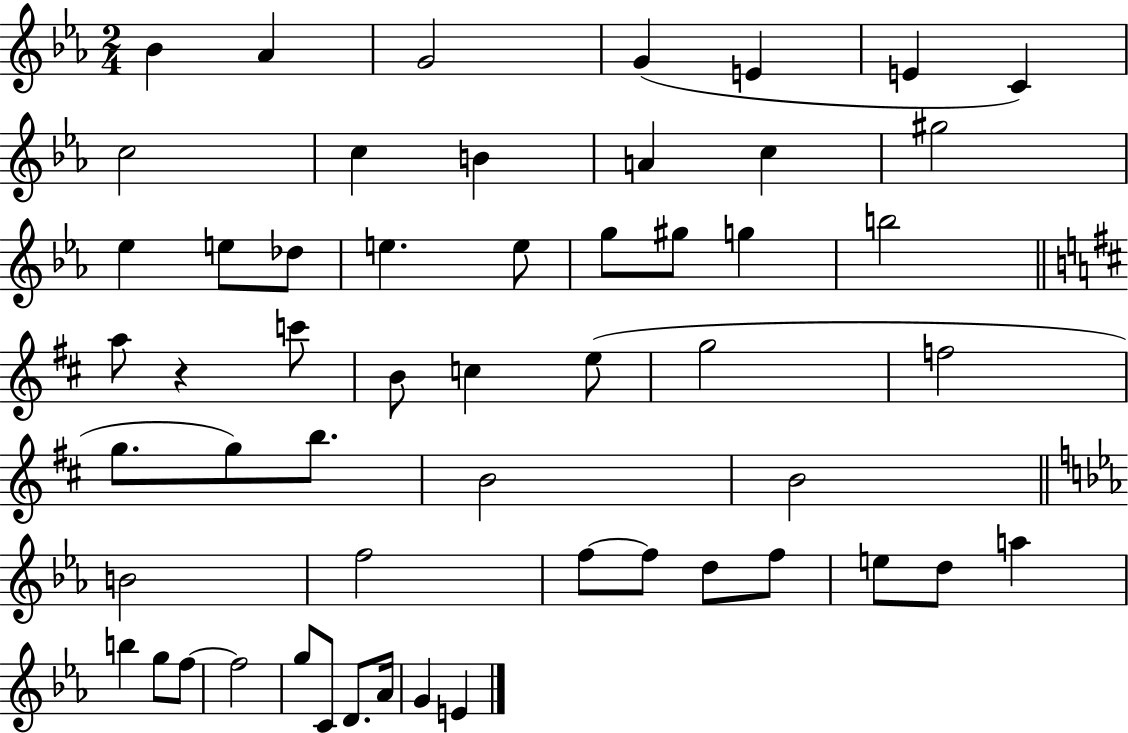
Bb4/q Ab4/q G4/h G4/q E4/q E4/q C4/q C5/h C5/q B4/q A4/q C5/q G#5/h Eb5/q E5/e Db5/e E5/q. E5/e G5/e G#5/e G5/q B5/h A5/e R/q C6/e B4/e C5/q E5/e G5/h F5/h G5/e. G5/e B5/e. B4/h B4/h B4/h F5/h F5/e F5/e D5/e F5/e E5/e D5/e A5/q B5/q G5/e F5/e F5/h G5/e C4/e D4/e. Ab4/s G4/q E4/q